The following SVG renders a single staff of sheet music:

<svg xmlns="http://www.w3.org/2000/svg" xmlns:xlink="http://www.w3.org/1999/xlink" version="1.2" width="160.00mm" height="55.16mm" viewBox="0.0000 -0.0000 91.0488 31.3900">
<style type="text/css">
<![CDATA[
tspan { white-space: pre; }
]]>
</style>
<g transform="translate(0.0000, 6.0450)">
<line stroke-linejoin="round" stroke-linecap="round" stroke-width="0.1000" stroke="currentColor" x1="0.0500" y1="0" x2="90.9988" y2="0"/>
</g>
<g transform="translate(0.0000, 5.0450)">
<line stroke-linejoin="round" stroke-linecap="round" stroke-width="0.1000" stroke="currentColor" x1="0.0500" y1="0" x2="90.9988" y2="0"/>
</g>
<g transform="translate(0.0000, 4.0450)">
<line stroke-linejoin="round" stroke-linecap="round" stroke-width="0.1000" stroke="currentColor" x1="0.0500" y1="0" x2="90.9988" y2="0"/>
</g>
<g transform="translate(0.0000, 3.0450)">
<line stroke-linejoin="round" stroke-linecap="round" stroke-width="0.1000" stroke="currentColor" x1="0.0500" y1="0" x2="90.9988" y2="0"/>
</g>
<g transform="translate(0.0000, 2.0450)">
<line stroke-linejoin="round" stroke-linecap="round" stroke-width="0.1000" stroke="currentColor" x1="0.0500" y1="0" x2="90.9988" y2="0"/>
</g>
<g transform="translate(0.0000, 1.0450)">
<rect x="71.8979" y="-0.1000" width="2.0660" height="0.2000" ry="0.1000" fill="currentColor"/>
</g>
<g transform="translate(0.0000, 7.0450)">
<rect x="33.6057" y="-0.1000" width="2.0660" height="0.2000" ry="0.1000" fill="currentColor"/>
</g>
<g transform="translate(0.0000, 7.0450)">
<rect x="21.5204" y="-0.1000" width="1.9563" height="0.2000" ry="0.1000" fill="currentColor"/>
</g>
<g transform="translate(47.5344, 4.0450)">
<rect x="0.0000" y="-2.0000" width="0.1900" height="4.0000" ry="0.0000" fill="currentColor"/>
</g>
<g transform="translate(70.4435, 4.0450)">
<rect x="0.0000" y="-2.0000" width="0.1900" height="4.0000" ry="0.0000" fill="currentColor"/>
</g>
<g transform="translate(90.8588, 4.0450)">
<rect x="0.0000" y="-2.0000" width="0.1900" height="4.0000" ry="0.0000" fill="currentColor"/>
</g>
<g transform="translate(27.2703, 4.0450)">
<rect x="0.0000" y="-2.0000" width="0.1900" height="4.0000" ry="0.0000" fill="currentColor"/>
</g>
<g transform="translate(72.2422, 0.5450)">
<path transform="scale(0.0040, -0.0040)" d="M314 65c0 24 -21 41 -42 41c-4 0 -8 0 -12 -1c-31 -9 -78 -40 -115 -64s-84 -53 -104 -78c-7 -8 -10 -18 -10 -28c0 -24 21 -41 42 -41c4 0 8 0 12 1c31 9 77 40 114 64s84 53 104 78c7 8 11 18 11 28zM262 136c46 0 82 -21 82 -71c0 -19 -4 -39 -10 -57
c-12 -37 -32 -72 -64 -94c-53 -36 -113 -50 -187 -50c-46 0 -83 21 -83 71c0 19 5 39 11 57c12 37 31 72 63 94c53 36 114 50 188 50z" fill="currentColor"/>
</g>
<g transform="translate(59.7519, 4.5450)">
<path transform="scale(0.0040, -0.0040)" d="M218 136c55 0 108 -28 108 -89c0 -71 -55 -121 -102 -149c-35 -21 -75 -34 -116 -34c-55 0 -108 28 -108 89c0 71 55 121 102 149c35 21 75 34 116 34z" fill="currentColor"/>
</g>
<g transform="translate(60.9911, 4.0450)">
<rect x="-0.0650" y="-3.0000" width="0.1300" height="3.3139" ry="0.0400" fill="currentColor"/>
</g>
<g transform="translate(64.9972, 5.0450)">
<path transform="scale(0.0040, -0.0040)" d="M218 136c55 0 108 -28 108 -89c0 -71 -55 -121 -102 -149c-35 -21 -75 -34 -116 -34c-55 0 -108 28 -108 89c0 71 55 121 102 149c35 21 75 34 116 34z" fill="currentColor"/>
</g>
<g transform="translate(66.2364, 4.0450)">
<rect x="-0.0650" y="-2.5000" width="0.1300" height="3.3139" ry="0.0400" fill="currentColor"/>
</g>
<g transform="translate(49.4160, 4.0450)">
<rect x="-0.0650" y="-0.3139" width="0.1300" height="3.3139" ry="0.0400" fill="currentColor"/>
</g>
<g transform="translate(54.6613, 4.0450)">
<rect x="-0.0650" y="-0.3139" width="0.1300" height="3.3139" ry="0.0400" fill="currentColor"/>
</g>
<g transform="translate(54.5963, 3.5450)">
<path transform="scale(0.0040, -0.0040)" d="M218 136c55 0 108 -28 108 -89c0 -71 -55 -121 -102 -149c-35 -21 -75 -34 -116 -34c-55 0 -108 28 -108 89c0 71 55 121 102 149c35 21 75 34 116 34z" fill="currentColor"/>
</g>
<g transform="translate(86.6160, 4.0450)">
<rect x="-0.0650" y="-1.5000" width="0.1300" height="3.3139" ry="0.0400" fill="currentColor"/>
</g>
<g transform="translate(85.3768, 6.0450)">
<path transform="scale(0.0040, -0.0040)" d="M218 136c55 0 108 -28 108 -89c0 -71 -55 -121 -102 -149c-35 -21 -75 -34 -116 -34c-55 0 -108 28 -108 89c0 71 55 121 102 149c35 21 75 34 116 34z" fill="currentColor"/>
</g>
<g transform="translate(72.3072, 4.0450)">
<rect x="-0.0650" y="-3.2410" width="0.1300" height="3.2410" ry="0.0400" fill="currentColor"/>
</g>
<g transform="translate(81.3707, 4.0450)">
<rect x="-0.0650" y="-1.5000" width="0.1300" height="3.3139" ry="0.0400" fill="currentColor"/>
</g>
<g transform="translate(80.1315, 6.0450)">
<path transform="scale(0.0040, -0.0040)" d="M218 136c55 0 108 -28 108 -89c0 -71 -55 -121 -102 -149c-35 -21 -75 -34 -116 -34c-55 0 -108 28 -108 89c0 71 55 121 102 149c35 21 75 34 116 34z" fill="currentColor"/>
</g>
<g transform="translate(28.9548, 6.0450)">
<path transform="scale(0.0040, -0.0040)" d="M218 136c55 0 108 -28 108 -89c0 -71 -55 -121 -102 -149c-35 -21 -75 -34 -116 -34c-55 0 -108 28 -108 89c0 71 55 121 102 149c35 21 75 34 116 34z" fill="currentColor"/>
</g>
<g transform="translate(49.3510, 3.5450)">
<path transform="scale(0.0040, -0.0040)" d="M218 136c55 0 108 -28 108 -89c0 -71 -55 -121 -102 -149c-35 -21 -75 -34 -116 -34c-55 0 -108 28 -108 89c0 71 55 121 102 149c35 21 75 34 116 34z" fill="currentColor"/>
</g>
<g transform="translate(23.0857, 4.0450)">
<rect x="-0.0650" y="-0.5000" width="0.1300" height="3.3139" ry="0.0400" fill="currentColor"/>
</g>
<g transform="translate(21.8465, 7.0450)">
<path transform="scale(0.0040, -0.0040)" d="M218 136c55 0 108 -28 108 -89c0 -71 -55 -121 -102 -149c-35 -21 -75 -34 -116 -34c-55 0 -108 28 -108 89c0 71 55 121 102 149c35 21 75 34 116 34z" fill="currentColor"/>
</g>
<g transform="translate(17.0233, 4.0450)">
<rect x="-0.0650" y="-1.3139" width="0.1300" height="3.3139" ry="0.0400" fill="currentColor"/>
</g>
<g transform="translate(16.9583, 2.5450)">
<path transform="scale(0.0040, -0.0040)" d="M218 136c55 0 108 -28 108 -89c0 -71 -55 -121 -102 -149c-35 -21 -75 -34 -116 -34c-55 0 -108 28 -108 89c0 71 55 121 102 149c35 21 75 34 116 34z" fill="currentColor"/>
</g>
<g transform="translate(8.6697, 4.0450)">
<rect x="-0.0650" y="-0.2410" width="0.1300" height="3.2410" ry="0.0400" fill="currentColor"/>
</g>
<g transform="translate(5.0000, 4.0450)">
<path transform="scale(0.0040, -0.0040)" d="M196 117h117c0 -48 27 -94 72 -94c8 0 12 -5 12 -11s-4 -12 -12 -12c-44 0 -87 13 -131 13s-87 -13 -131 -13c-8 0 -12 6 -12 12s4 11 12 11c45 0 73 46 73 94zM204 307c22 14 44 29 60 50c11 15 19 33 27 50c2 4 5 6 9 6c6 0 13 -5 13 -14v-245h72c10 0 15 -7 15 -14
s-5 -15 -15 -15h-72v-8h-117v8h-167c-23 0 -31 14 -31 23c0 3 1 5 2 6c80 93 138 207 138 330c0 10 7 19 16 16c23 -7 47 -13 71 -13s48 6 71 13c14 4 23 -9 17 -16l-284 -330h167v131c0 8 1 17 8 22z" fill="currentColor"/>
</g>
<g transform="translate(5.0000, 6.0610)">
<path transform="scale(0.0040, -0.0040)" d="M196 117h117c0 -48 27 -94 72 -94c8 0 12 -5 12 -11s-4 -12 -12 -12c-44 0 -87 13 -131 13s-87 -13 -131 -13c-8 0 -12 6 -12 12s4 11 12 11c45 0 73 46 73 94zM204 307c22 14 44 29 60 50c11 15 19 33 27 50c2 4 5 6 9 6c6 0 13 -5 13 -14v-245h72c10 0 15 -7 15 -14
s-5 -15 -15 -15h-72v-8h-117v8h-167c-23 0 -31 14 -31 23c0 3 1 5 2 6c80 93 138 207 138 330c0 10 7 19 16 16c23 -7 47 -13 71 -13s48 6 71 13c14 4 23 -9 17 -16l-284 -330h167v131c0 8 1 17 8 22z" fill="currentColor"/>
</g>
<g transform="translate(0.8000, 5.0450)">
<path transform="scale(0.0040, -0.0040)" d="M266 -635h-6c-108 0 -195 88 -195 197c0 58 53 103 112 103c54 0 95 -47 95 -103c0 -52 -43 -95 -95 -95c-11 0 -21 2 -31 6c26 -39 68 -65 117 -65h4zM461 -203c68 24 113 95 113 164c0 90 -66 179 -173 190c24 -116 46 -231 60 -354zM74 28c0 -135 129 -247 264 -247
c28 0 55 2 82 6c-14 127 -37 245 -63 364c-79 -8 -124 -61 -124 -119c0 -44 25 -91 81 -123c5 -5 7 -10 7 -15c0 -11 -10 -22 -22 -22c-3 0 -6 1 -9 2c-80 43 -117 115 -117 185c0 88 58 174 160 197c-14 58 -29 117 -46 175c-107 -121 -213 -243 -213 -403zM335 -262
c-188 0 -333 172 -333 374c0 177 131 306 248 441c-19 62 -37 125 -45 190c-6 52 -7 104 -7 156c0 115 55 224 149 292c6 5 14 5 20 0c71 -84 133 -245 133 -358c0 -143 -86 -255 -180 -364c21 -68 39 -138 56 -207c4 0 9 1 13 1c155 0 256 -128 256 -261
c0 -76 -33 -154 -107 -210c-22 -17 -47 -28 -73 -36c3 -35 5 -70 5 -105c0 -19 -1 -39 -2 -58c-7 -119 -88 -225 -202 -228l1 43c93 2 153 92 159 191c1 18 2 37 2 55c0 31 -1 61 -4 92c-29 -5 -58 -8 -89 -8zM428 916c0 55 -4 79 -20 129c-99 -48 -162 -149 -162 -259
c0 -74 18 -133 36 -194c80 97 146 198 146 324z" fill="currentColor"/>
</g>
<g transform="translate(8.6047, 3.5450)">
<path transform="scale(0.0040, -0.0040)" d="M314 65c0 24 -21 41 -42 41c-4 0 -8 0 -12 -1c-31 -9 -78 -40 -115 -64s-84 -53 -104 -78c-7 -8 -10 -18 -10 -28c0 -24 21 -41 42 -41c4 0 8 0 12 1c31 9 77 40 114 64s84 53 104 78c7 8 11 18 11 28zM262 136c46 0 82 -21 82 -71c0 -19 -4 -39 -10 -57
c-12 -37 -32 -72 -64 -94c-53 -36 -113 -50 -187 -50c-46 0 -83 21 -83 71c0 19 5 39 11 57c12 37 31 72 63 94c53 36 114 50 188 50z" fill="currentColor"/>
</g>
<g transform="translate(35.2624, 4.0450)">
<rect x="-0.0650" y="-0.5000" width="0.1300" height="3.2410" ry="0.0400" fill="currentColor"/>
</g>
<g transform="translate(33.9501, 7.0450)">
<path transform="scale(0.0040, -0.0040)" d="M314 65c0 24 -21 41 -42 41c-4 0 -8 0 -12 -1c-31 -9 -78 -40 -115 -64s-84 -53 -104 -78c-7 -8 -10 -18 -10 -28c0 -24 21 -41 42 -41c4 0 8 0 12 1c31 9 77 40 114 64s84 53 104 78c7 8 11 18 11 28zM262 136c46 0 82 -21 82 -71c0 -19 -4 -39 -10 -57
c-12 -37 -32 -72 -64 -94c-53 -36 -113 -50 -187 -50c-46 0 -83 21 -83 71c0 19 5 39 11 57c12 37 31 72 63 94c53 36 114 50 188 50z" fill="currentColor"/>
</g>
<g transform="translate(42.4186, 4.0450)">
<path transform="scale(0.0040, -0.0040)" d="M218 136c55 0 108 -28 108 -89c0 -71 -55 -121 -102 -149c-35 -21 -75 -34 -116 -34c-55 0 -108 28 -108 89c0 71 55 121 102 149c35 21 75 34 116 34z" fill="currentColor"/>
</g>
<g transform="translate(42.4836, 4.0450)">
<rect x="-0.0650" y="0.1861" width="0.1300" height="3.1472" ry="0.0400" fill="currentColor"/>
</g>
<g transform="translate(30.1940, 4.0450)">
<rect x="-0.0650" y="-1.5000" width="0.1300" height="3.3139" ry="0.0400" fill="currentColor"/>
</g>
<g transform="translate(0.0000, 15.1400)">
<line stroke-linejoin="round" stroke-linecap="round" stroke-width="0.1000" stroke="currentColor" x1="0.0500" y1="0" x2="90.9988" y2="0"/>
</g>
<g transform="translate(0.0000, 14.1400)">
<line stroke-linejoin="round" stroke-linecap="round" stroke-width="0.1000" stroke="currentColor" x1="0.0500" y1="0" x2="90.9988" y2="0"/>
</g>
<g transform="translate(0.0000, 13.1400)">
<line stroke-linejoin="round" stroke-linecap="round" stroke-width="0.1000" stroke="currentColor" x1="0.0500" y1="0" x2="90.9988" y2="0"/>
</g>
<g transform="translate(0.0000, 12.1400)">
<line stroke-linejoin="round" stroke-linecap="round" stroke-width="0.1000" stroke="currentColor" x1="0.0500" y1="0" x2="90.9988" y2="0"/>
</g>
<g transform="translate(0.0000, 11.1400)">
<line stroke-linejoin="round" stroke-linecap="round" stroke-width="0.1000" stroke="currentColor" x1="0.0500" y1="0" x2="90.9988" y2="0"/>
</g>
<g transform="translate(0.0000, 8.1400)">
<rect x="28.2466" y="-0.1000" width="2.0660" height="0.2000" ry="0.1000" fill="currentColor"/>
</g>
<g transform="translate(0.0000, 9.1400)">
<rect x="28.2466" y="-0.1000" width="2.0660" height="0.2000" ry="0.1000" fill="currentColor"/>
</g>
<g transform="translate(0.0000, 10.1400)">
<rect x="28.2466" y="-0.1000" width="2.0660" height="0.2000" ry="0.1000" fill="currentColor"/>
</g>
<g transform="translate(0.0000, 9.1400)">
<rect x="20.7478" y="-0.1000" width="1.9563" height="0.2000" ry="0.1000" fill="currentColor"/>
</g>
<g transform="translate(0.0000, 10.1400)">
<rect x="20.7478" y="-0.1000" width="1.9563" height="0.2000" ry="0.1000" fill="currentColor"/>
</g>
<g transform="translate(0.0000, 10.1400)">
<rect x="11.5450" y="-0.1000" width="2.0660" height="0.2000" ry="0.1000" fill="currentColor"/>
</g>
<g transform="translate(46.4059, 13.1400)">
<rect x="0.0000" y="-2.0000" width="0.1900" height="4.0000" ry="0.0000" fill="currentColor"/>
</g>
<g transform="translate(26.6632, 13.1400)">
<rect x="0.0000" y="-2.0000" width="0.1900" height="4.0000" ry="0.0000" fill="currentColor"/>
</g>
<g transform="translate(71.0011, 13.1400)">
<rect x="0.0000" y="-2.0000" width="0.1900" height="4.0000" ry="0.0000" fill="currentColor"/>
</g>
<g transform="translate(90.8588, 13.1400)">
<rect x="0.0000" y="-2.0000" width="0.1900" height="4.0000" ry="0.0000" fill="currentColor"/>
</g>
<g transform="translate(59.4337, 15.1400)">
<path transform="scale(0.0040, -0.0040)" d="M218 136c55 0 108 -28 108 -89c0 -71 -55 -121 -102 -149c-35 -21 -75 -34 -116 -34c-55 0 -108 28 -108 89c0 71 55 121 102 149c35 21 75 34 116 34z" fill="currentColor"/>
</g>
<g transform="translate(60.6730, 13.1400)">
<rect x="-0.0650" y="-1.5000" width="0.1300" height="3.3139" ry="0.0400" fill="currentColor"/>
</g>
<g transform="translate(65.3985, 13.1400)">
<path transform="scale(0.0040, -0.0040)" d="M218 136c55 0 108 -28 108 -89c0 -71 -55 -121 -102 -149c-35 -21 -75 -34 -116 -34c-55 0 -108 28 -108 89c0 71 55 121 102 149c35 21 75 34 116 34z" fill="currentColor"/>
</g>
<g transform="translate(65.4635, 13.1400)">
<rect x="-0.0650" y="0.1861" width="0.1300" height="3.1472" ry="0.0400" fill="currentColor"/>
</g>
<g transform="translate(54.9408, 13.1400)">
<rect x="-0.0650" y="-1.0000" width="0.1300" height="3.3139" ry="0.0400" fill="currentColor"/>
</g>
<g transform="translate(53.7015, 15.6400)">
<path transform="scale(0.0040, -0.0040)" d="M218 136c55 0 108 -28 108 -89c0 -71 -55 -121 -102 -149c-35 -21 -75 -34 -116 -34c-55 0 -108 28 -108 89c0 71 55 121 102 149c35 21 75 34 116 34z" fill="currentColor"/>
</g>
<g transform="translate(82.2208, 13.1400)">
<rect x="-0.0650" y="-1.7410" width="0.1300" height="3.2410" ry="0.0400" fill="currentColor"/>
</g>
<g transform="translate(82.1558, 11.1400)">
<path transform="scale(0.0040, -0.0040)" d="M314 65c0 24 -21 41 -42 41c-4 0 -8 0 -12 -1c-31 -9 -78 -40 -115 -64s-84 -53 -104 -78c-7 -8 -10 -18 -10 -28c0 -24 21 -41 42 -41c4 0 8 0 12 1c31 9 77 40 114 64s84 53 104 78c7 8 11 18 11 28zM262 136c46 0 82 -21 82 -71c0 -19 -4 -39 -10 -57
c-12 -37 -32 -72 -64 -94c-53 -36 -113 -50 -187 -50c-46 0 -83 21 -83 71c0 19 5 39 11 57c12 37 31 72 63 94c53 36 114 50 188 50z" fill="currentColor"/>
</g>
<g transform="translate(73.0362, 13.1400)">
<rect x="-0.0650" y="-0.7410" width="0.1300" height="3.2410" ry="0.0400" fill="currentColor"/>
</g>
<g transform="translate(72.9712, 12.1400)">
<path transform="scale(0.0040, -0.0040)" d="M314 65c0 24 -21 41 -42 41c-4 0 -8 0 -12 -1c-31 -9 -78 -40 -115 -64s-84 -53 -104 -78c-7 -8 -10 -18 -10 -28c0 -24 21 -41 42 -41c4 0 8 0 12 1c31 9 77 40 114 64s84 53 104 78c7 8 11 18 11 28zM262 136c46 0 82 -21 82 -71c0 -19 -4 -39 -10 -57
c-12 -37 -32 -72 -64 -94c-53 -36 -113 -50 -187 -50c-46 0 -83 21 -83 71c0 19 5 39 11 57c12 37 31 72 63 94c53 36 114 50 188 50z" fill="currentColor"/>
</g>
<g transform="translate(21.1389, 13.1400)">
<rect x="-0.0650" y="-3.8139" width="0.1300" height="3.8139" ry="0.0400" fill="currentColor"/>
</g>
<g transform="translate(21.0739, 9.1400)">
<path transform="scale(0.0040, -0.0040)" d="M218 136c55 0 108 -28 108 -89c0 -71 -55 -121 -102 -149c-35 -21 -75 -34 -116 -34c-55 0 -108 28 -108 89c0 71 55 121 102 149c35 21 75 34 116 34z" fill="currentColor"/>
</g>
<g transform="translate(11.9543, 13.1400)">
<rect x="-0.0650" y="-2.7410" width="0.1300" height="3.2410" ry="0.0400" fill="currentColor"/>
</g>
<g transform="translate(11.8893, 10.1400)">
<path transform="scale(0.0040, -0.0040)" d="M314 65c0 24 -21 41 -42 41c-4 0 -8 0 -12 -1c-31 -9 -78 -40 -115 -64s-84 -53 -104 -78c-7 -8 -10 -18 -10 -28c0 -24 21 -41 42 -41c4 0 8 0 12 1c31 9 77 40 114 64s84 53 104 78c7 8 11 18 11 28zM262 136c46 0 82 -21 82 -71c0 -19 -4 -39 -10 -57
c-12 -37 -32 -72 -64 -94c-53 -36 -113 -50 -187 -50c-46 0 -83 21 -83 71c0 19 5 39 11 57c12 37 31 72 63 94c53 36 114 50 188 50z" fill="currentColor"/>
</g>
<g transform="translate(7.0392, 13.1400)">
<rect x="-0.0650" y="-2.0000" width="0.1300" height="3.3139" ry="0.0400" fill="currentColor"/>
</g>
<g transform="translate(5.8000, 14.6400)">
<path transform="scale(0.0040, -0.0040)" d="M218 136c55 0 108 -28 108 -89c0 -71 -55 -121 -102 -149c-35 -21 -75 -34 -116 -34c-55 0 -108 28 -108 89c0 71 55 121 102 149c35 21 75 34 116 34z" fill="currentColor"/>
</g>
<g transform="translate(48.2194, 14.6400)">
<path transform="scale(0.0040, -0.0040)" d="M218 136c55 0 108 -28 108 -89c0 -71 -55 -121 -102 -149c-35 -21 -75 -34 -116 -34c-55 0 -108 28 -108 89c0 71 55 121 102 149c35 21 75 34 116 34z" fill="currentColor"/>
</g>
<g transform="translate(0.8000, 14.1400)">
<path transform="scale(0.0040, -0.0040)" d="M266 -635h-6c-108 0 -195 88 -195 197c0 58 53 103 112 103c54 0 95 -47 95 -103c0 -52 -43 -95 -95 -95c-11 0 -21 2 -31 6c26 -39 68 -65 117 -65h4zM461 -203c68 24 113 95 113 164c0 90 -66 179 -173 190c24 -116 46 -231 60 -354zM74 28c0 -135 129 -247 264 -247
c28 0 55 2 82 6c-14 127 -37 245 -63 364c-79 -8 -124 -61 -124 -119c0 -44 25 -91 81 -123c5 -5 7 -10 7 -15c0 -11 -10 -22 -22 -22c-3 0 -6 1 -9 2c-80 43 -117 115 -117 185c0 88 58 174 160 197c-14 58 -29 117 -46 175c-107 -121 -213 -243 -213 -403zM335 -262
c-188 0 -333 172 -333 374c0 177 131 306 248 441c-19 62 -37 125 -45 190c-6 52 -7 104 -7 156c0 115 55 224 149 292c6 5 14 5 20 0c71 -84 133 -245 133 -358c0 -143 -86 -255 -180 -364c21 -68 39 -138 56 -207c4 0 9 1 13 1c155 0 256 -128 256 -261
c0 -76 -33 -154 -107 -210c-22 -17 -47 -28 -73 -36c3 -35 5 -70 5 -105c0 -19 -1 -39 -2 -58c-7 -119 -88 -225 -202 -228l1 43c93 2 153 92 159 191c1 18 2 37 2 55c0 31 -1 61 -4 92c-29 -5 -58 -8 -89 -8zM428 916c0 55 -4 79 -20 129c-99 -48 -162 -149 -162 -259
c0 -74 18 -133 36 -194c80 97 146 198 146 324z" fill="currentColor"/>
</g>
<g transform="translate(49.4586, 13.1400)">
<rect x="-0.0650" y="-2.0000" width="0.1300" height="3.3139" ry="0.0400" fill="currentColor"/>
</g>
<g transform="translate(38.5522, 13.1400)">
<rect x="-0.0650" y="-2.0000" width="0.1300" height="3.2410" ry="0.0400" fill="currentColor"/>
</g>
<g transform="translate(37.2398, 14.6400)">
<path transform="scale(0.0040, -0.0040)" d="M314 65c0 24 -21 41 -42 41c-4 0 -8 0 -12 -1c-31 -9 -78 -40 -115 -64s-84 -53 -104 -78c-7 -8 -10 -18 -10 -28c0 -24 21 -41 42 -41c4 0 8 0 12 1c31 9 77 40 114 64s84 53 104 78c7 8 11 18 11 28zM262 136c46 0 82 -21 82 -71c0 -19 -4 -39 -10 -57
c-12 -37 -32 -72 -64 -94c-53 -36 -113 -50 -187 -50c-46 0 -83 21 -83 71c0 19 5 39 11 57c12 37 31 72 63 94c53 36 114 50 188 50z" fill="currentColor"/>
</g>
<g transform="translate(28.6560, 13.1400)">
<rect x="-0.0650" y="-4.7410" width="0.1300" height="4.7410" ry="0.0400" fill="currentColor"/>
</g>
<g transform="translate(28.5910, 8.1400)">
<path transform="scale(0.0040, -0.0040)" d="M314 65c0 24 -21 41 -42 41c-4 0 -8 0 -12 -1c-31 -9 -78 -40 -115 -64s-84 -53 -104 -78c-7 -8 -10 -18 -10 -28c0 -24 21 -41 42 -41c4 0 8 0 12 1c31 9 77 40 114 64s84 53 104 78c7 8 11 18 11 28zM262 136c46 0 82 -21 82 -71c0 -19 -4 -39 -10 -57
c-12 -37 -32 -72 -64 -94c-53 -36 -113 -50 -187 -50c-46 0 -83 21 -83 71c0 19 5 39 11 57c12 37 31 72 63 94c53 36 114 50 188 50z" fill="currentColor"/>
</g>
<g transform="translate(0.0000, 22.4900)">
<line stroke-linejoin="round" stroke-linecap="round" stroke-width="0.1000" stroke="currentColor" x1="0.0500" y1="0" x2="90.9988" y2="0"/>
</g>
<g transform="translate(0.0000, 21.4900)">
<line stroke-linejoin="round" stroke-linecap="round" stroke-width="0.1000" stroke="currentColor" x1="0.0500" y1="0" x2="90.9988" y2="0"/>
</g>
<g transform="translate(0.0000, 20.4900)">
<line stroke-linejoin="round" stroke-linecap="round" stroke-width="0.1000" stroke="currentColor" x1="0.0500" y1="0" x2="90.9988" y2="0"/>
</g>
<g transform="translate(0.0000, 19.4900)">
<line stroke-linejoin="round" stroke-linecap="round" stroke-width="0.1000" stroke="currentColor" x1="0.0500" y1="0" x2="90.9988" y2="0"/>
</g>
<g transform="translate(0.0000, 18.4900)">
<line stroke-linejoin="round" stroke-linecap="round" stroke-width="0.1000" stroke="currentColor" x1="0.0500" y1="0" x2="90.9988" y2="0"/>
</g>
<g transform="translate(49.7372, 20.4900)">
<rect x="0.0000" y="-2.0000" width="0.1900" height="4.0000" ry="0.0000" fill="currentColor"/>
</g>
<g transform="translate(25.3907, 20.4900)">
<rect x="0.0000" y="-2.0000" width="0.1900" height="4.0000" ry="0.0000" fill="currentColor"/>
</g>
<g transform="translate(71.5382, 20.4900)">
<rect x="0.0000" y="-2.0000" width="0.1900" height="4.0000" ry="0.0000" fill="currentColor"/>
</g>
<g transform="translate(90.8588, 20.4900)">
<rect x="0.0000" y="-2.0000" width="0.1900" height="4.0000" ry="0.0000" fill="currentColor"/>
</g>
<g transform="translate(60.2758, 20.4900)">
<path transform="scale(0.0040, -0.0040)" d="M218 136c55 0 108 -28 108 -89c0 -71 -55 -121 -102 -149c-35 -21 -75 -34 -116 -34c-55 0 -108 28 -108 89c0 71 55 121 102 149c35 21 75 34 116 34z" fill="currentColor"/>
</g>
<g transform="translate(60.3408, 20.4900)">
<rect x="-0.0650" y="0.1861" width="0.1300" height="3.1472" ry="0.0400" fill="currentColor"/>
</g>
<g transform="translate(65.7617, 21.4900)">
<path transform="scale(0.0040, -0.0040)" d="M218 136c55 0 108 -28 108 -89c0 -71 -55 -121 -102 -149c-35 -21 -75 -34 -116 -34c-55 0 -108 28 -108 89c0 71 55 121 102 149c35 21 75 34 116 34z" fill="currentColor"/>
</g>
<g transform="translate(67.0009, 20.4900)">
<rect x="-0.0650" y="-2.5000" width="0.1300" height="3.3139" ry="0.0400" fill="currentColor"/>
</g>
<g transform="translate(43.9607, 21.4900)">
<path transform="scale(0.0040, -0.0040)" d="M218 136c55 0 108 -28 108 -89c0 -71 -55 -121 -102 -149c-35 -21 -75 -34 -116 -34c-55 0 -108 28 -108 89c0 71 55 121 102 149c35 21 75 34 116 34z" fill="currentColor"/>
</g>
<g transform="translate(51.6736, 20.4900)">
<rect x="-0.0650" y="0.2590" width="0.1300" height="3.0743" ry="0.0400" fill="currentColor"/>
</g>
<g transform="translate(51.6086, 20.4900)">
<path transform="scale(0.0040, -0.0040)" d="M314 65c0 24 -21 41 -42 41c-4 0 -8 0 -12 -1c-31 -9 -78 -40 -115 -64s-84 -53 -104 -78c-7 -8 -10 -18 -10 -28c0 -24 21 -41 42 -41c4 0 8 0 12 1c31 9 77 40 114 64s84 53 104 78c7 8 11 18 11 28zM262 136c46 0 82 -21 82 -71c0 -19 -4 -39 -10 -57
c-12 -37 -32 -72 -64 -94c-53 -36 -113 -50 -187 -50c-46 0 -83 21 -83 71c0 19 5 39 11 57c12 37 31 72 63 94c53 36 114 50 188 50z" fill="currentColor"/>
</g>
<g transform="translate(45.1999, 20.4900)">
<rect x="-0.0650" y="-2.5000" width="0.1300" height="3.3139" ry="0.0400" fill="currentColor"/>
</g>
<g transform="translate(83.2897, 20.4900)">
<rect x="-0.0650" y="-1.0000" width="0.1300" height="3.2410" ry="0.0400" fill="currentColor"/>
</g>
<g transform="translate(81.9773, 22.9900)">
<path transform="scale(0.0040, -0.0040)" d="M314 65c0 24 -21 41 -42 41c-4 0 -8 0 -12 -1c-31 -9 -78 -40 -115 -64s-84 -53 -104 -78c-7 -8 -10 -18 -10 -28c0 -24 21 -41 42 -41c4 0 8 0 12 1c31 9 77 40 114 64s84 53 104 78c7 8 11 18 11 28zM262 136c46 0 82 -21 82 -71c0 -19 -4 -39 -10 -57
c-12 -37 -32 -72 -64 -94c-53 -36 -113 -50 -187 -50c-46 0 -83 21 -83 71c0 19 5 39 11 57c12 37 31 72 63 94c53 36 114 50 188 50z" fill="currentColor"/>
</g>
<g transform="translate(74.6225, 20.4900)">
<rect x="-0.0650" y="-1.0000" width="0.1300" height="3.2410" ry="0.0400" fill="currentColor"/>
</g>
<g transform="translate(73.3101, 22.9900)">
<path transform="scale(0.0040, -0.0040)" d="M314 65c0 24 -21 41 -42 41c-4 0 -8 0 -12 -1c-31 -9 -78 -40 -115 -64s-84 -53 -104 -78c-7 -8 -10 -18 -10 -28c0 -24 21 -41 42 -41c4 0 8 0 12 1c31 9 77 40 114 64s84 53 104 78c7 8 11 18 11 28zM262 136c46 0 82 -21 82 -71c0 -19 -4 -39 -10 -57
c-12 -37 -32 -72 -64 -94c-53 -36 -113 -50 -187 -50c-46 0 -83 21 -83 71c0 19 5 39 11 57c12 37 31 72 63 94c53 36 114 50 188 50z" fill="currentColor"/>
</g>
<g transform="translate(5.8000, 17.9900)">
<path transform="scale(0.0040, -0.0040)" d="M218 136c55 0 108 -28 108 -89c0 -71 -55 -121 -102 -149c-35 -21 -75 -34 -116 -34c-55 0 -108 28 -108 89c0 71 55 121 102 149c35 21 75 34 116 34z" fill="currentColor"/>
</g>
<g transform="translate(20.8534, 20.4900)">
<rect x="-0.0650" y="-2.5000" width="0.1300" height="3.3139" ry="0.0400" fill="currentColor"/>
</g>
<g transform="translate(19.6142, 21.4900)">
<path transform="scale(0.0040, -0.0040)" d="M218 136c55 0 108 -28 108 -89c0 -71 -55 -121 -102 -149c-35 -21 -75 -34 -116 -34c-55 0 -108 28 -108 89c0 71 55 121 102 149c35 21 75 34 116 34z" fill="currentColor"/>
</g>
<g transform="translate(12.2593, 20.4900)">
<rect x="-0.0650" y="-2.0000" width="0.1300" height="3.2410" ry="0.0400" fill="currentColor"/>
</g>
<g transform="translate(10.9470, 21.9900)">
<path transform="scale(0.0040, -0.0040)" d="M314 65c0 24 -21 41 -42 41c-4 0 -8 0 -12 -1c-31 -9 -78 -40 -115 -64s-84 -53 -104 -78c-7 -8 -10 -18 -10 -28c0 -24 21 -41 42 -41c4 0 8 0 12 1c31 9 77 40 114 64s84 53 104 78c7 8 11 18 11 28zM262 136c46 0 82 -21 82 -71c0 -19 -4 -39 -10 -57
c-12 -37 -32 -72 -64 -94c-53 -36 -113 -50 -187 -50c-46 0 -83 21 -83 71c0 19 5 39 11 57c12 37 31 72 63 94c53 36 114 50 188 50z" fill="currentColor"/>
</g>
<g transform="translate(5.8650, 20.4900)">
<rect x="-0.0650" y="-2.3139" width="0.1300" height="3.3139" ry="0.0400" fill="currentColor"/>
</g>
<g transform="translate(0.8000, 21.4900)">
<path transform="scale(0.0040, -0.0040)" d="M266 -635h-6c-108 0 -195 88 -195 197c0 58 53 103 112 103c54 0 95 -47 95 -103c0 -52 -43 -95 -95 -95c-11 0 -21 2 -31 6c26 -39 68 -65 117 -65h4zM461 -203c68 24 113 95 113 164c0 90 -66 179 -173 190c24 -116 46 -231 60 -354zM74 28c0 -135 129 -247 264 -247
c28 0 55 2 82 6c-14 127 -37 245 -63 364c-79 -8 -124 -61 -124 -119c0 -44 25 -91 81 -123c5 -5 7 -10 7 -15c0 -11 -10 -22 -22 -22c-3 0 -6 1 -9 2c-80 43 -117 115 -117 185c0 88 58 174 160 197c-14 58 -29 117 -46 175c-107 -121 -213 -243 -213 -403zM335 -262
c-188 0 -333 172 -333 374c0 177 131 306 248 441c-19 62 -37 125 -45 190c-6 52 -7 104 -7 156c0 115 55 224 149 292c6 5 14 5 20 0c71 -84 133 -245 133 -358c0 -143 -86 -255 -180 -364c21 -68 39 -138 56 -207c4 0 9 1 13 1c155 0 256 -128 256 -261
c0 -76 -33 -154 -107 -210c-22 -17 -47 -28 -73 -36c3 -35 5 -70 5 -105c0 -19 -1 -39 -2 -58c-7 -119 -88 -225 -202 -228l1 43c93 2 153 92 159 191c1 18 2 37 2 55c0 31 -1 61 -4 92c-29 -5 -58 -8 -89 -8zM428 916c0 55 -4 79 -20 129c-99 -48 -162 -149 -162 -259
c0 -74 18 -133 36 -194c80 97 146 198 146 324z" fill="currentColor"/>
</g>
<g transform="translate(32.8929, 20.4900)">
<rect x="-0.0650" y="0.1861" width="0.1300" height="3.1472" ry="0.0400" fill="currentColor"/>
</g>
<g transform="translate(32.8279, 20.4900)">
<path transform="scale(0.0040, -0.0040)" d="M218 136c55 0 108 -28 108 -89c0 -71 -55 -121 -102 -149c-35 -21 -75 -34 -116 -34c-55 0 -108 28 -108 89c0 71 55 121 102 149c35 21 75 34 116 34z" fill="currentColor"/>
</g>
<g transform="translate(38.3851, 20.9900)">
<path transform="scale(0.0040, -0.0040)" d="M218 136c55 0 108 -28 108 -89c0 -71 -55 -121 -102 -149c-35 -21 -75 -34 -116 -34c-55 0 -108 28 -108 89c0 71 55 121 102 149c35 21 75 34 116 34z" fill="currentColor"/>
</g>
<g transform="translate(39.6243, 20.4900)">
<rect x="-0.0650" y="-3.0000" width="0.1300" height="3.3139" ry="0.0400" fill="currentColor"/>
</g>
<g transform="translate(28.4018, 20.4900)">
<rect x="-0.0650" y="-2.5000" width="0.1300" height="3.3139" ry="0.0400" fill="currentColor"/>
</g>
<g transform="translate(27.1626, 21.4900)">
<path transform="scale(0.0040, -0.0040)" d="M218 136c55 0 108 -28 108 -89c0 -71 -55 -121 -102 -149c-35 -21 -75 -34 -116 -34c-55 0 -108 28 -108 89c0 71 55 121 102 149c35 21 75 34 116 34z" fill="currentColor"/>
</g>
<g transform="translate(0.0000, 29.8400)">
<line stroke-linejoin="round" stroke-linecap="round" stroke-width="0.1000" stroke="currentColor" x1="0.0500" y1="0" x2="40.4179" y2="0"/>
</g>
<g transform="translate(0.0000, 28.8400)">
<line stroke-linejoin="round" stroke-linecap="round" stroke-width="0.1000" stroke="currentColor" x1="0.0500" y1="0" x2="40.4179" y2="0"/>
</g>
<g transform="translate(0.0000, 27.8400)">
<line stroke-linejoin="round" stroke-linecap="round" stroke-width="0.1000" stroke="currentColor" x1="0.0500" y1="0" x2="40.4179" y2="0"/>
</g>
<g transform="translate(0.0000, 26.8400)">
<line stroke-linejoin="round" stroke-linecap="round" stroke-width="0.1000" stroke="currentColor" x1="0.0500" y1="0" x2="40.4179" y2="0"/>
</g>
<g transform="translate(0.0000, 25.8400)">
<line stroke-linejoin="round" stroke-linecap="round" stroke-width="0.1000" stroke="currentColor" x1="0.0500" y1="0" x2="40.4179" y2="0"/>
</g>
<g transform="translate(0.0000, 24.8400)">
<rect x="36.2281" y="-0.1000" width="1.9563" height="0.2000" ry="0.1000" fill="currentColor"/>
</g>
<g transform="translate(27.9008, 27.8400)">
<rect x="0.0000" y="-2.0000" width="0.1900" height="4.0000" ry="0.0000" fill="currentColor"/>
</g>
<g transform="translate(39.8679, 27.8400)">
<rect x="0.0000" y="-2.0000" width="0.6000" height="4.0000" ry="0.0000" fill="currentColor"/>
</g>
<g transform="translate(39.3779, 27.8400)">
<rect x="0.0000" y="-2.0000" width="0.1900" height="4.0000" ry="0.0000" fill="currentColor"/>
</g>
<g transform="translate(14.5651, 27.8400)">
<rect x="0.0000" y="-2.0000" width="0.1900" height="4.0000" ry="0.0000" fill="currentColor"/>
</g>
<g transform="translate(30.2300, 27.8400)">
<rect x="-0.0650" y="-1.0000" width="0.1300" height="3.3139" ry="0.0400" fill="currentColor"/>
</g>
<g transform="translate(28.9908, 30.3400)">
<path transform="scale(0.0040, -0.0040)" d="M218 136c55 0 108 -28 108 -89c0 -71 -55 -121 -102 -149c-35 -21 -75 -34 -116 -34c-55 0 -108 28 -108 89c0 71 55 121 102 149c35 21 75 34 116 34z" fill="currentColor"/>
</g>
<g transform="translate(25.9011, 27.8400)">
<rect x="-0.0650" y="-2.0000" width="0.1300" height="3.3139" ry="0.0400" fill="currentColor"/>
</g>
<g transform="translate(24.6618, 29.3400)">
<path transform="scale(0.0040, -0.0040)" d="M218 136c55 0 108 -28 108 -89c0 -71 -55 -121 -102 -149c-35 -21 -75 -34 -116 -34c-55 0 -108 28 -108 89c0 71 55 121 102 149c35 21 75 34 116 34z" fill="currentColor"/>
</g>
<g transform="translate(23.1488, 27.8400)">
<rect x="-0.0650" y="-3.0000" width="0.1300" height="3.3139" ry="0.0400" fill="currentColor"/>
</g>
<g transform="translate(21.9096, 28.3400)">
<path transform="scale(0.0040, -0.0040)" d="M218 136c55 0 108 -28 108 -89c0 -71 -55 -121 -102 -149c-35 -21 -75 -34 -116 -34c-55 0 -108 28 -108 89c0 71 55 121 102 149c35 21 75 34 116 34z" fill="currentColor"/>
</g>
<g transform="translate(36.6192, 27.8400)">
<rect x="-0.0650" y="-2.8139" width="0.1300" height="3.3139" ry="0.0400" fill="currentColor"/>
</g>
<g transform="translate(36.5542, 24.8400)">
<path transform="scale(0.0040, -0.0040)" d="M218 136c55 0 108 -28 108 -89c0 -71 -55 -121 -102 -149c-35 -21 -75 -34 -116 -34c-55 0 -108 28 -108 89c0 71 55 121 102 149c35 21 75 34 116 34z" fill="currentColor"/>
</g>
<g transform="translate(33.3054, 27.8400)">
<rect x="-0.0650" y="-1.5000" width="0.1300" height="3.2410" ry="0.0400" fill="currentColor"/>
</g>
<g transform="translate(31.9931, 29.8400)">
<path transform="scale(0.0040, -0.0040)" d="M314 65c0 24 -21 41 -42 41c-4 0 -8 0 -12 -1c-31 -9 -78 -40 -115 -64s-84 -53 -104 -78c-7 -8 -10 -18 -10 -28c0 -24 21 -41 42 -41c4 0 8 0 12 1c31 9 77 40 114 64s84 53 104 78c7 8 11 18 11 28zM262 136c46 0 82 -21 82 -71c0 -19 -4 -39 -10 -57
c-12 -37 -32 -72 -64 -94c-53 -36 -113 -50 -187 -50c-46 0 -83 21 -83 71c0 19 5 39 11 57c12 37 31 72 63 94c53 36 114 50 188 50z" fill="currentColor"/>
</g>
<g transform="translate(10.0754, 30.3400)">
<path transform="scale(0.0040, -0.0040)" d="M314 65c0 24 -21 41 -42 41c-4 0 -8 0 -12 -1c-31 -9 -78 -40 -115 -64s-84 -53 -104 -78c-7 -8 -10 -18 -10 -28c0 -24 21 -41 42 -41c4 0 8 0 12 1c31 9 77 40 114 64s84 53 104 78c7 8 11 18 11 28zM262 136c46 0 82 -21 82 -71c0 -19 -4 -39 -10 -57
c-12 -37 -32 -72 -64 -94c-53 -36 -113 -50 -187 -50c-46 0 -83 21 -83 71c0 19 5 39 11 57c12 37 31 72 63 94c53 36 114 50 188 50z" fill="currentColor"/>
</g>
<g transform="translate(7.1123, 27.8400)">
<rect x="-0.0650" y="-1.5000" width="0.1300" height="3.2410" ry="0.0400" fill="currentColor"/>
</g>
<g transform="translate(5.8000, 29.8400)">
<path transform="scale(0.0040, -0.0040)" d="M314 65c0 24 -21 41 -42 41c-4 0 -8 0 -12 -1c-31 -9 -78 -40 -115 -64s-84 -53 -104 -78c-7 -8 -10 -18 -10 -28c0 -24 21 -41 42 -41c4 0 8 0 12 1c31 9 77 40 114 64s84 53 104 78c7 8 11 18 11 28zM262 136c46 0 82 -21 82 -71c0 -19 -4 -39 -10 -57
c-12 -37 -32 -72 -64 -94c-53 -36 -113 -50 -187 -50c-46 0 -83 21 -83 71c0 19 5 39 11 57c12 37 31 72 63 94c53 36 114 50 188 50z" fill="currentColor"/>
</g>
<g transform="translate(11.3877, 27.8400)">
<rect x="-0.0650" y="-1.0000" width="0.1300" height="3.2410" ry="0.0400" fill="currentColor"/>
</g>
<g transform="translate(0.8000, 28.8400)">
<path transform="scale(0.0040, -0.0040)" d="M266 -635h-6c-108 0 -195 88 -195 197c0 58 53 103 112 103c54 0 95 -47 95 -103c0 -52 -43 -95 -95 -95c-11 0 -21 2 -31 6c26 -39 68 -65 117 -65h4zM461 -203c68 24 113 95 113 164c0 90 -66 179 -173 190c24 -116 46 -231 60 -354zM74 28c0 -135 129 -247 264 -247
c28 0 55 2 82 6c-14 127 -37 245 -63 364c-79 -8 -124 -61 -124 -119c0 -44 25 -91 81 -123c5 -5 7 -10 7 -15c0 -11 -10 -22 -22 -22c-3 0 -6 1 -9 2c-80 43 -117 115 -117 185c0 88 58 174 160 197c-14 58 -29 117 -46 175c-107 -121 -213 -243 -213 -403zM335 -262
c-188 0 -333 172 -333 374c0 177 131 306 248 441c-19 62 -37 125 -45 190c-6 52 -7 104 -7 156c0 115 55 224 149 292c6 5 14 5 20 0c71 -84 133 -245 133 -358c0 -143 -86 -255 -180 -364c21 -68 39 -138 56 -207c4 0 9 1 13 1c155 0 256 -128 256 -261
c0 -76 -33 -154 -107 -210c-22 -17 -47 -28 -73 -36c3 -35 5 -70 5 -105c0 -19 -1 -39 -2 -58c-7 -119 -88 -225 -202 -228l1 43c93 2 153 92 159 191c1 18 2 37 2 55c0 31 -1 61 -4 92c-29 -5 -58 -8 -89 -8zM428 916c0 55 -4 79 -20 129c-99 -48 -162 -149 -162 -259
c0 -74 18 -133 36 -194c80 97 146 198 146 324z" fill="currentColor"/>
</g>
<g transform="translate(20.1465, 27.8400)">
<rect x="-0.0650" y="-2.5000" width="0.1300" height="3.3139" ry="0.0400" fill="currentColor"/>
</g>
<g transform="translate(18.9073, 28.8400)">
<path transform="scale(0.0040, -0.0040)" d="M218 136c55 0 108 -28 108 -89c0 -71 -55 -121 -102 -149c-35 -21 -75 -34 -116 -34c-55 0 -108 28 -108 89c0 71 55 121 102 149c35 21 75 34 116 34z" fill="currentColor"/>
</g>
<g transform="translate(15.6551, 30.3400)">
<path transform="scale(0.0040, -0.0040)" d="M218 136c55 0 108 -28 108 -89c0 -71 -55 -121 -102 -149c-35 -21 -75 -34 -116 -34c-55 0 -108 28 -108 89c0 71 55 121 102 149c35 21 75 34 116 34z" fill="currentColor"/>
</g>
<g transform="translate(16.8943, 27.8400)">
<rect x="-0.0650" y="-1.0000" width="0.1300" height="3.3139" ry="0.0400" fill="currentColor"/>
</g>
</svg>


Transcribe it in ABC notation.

X:1
T:
M:4/4
L:1/8
K:C
c4 e2 C2 | E2 C4 B2 | c2 c2 A2 G2 | b4 E2 E2 |
F2 a4 c'2 | e'4 F4 | F2 D2 E2 B2 | d4 f4 |
g2 F4 G2 | G2 B2 A2 G2 | B4 B2 G2 | D4 D4 |
E4 D4 | D2 G2 A2 F2 | D2 E4 a2 |]